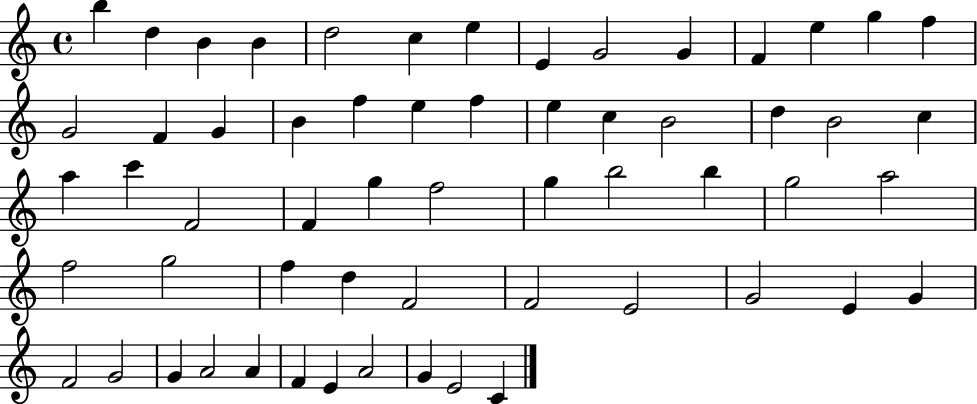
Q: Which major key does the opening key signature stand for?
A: C major